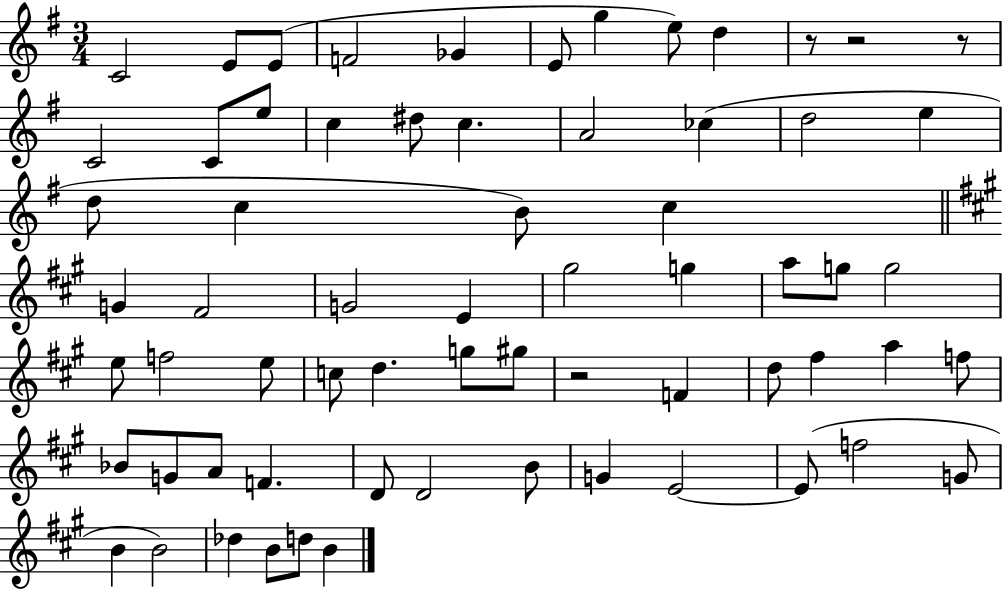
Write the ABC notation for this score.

X:1
T:
M:3/4
L:1/8
K:G
C4 E (E | =F4 _G2 | E g2 e) d2 | z z4 z |
C4 C e | c2 ^d c3 | A4 (_c2 | d4 e2 |
d c2 B) c2 ||
K:A
=G2 F4 | =G4 E2 | g4 =g2 | a =g =g4 |
e =f4 e | =c d3 =g ^g | z4 =F2 | d f2 a2 =f |
_B =G A =F3 | D D4 B | =G2 E4- | (E =f4 =G |
B2 B4) | _d2 B =d B2 |]